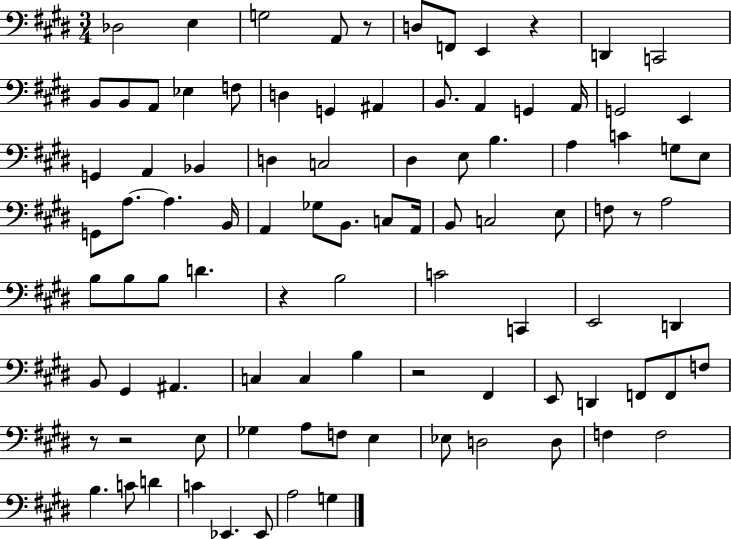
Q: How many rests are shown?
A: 7